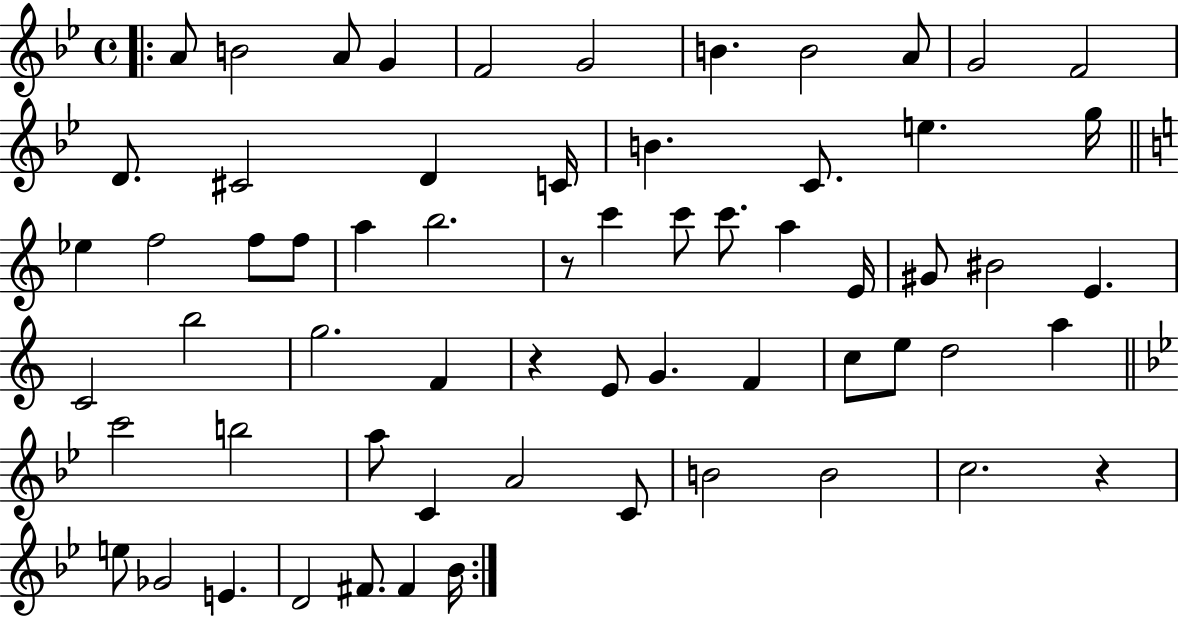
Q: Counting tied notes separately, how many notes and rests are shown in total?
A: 63